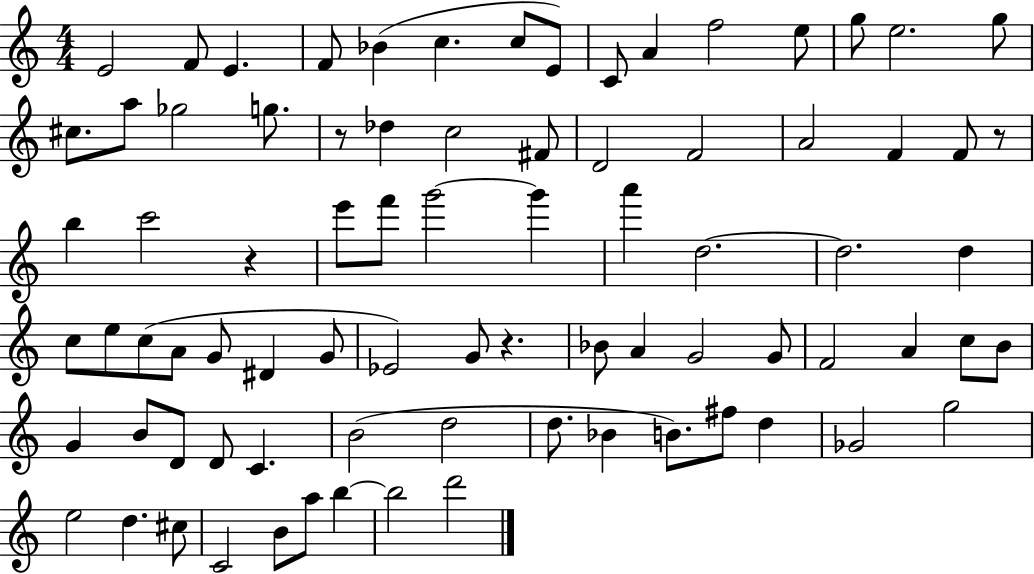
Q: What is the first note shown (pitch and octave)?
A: E4